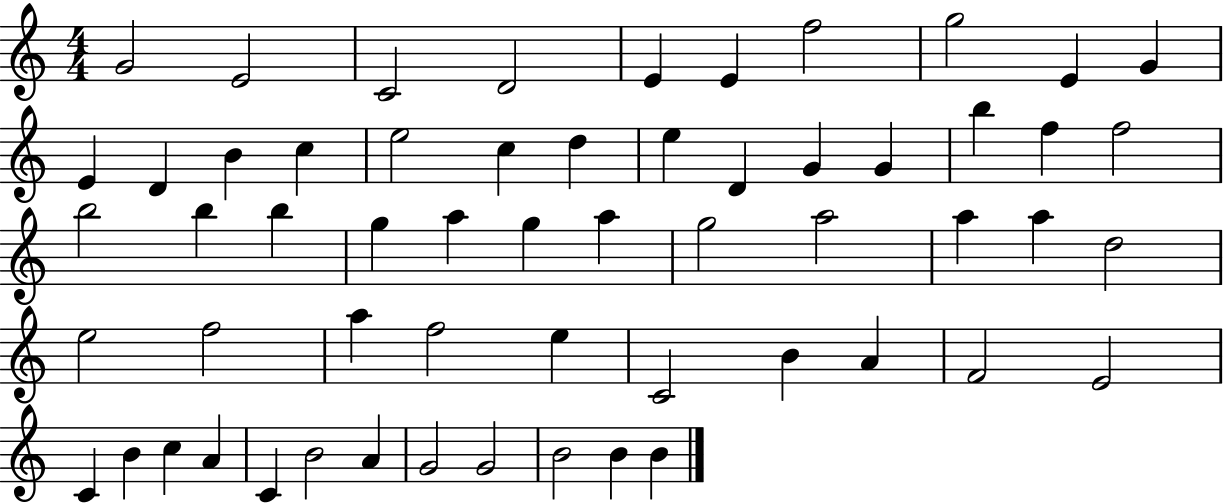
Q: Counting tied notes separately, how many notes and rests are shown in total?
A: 58